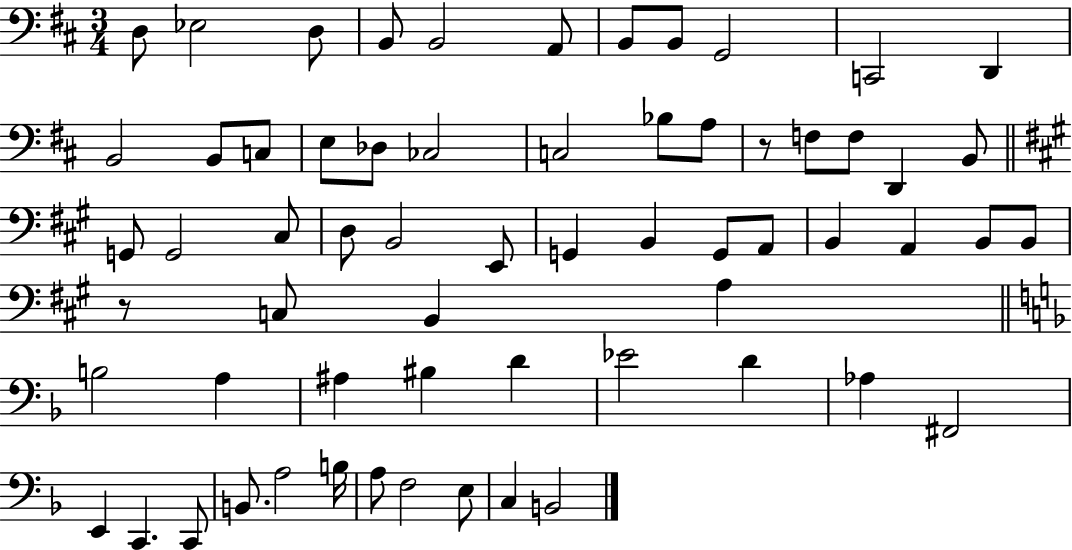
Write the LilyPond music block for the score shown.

{
  \clef bass
  \numericTimeSignature
  \time 3/4
  \key d \major
  d8 ees2 d8 | b,8 b,2 a,8 | b,8 b,8 g,2 | c,2 d,4 | \break b,2 b,8 c8 | e8 des8 ces2 | c2 bes8 a8 | r8 f8 f8 d,4 b,8 | \break \bar "||" \break \key a \major g,8 g,2 cis8 | d8 b,2 e,8 | g,4 b,4 g,8 a,8 | b,4 a,4 b,8 b,8 | \break r8 c8 b,4 a4 | \bar "||" \break \key d \minor b2 a4 | ais4 bis4 d'4 | ees'2 d'4 | aes4 fis,2 | \break e,4 c,4. c,8 | b,8. a2 b16 | a8 f2 e8 | c4 b,2 | \break \bar "|."
}